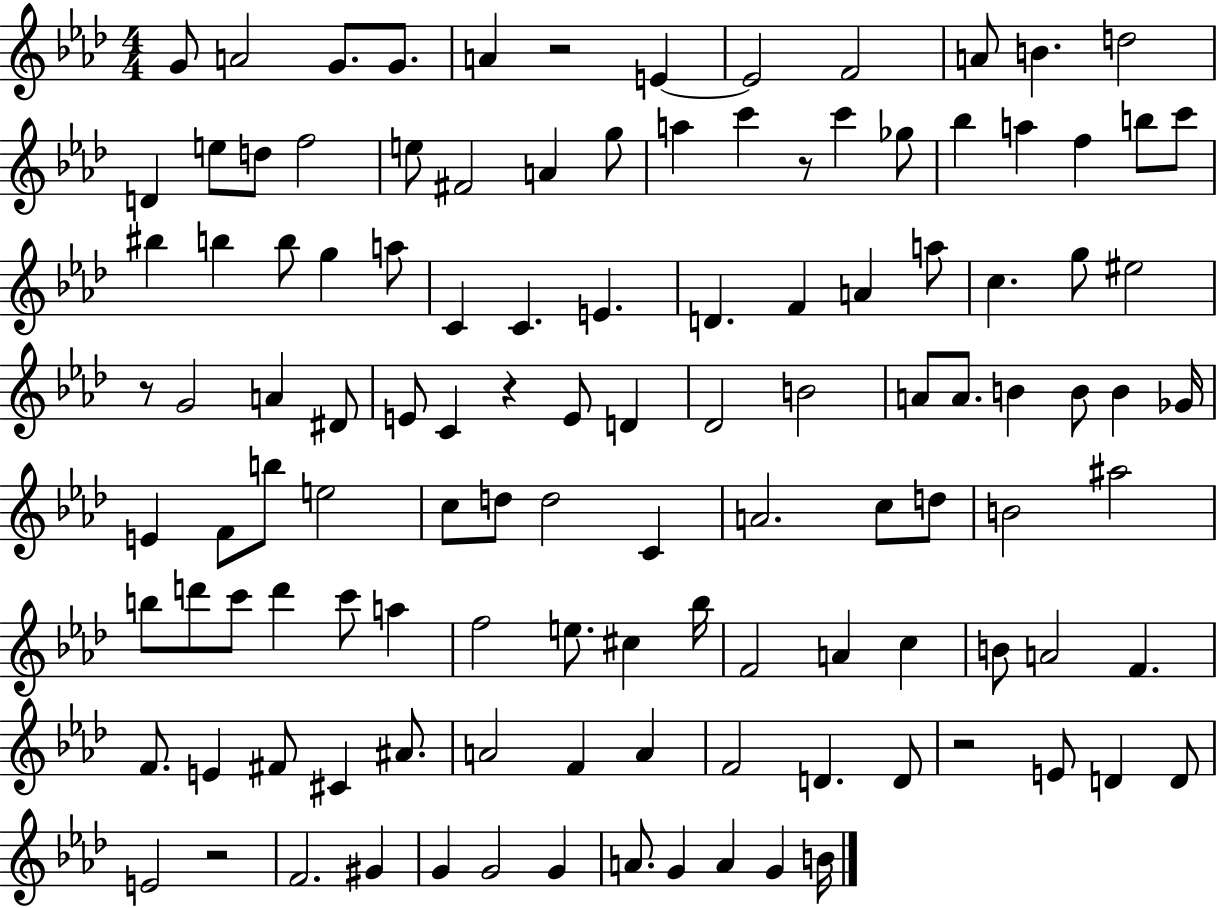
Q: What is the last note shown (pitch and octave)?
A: B4